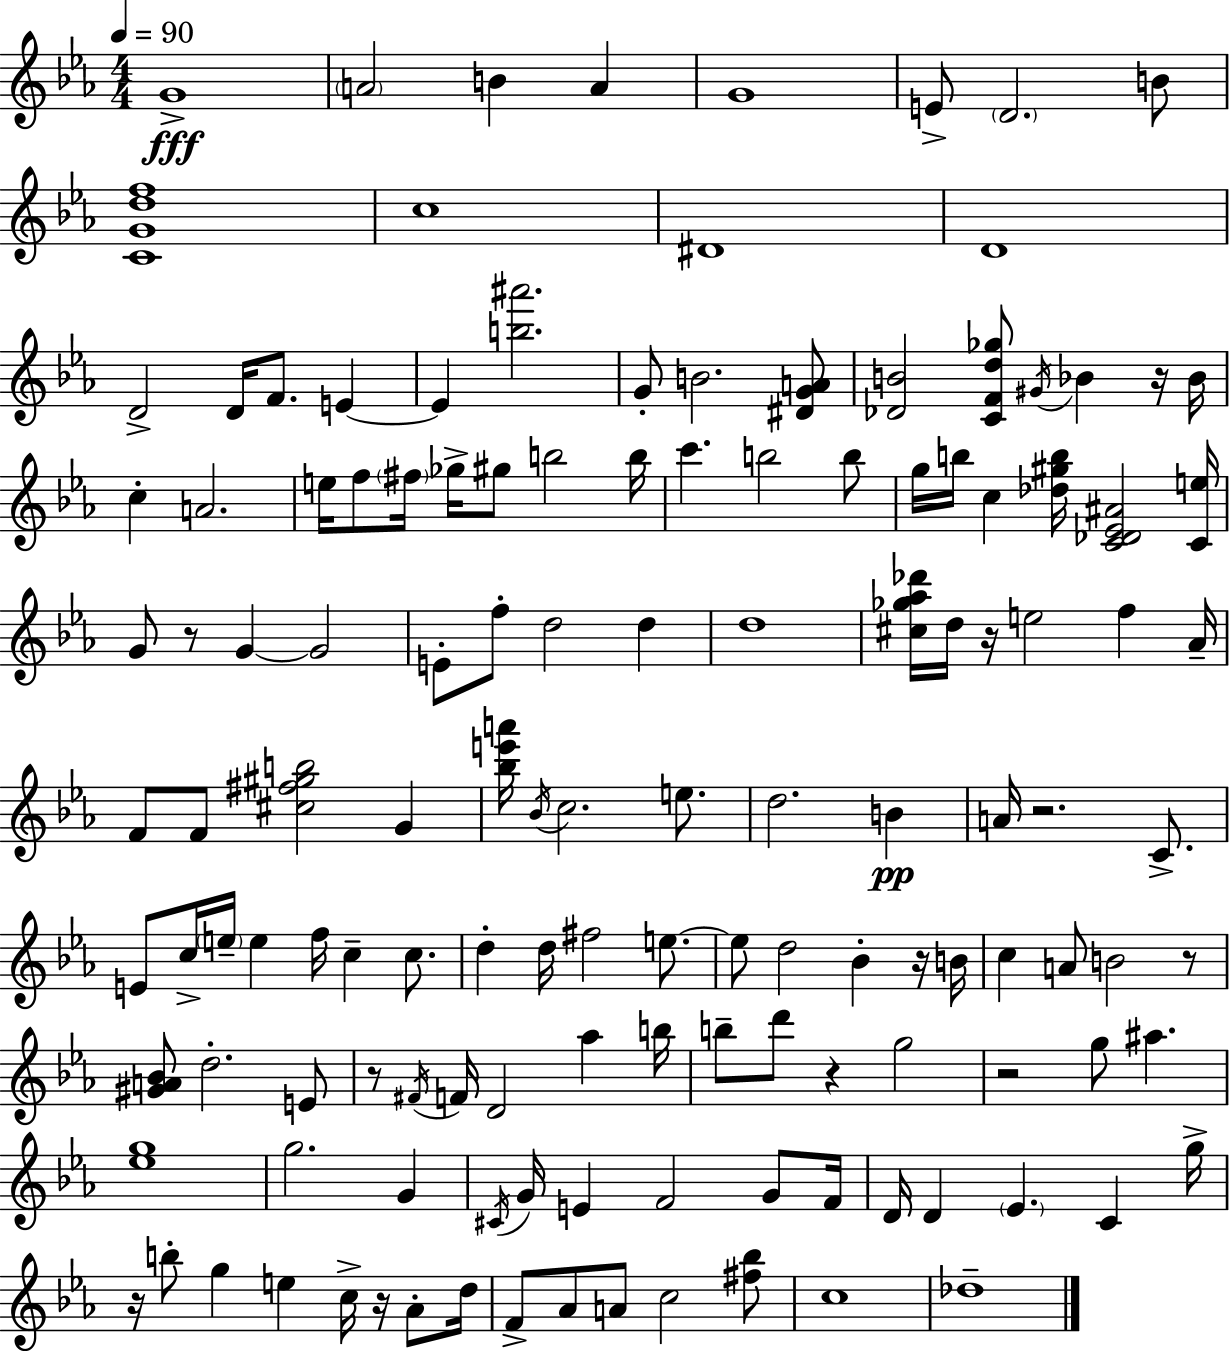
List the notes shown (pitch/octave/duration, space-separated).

G4/w A4/h B4/q A4/q G4/w E4/e D4/h. B4/e [C4,G4,D5,F5]/w C5/w D#4/w D4/w D4/h D4/s F4/e. E4/q E4/q [B5,A#6]/h. G4/e B4/h. [D#4,G4,A4]/e [Db4,B4]/h [C4,F4,D5,Gb5]/e {G#4/s} Bb4/q R/s Bb4/s C5/q A4/h. E5/s F5/e F#5/s Gb5/s G#5/e B5/h B5/s C6/q. B5/h B5/e G5/s B5/s C5/q [Db5,G#5,B5]/s [C4,Db4,Eb4,A#4]/h [C4,E5]/s G4/e R/e G4/q G4/h E4/e F5/e D5/h D5/q D5/w [C#5,Gb5,Ab5,Db6]/s D5/s R/s E5/h F5/q Ab4/s F4/e F4/e [C#5,F#5,G#5,B5]/h G4/q [Bb5,E6,A6]/s {Bb4/s} C5/h. E5/e. D5/h. B4/q A4/s R/h. C4/e. E4/e C5/s E5/s E5/q F5/s C5/q C5/e. D5/q D5/s F#5/h E5/e. E5/e D5/h Bb4/q R/s B4/s C5/q A4/e B4/h R/e [G#4,A4,Bb4]/e D5/h. E4/e R/e {F#4/s} F4/s D4/h Ab5/q B5/s B5/e D6/e R/q G5/h R/h G5/e A#5/q. [Eb5,G5]/w G5/h. G4/q {C#4/s} G4/s E4/q F4/h G4/e F4/s D4/s D4/q Eb4/q. C4/q G5/s R/s B5/e G5/q E5/q C5/s R/s Ab4/e D5/s F4/e Ab4/e A4/e C5/h [F#5,Bb5]/e C5/w Db5/w